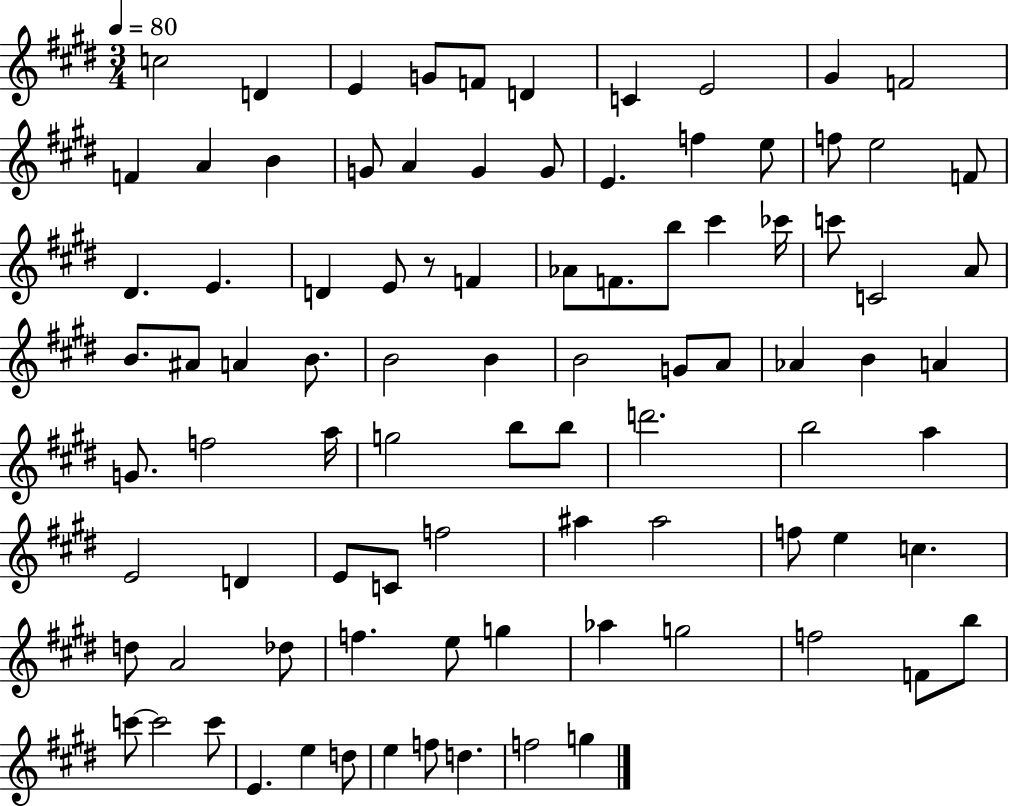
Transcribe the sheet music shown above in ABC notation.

X:1
T:
M:3/4
L:1/8
Q:1/4=80
K:E
=c4 =D2 | E2 =G =F =D2 | =C2 E4 | G2 =F4 |
=F2 A2 B2 | =G A2 =G2 =G | E3 =f2 e | =f e4 =F |
D3 E3 | =D2 E z =F2 | _A =F3/2 b c'2 _c'/2 | =c' =C4 A |
B3/2 ^A =A2 B3/2 | B4 B2 | B4 =G A | _A2 B2 =A2 |
=G3/2 =f4 a/2 | =g4 b b | =d'6 | b4 a2 |
E4 =D2 | E =C =f4 | ^a2 ^a4 | =f e2 =c3 |
=d A4 _d | =f3 e =g2 | _a2 =g4 | =f4 =F b |
=c'- =c'4 =c' | E3 e2 =d | e2 =f =d3 | =f4 =g2 |]